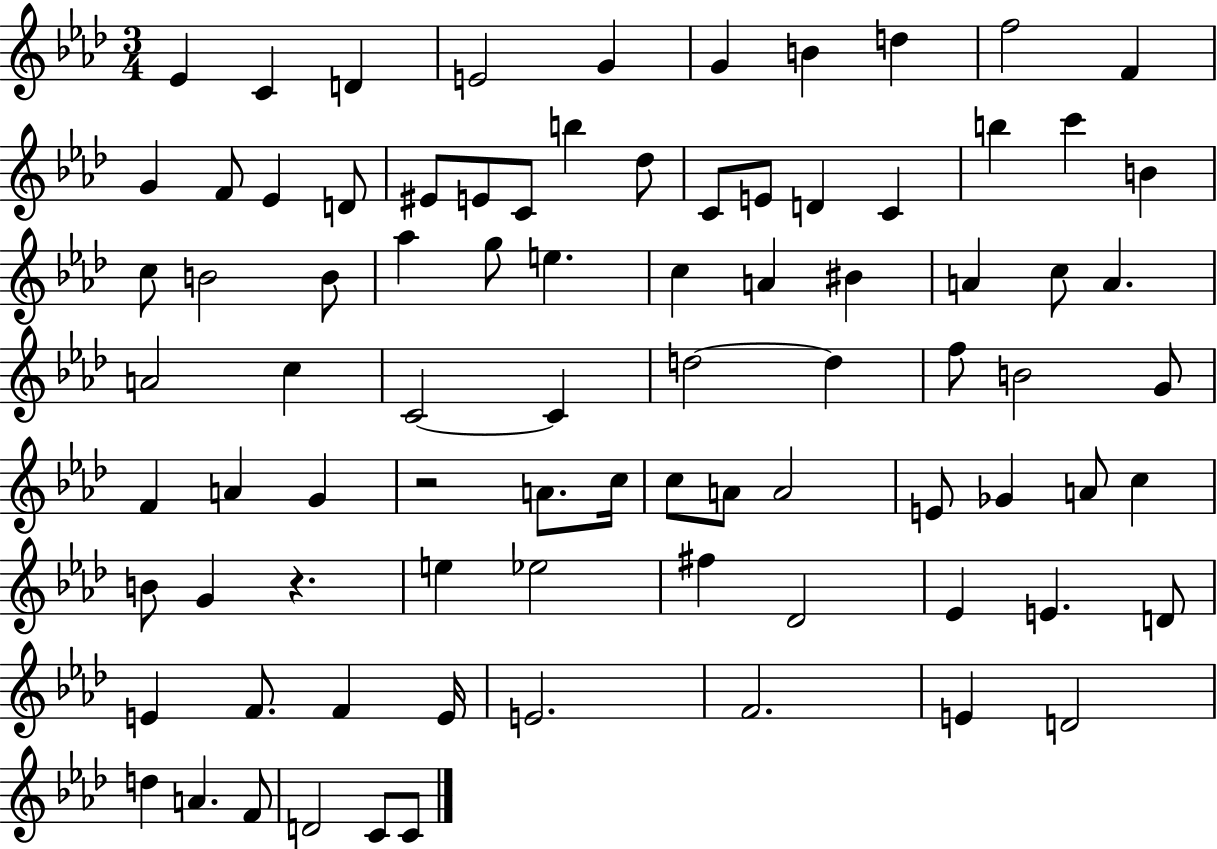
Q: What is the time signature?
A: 3/4